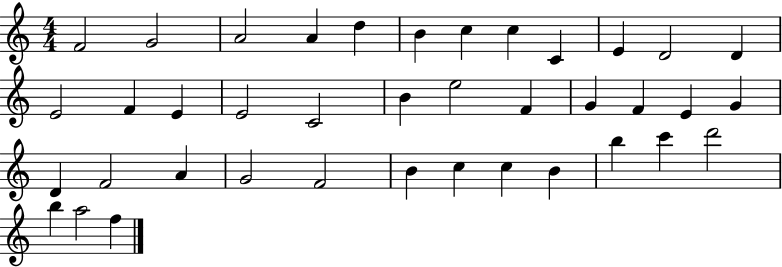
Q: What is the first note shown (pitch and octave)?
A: F4